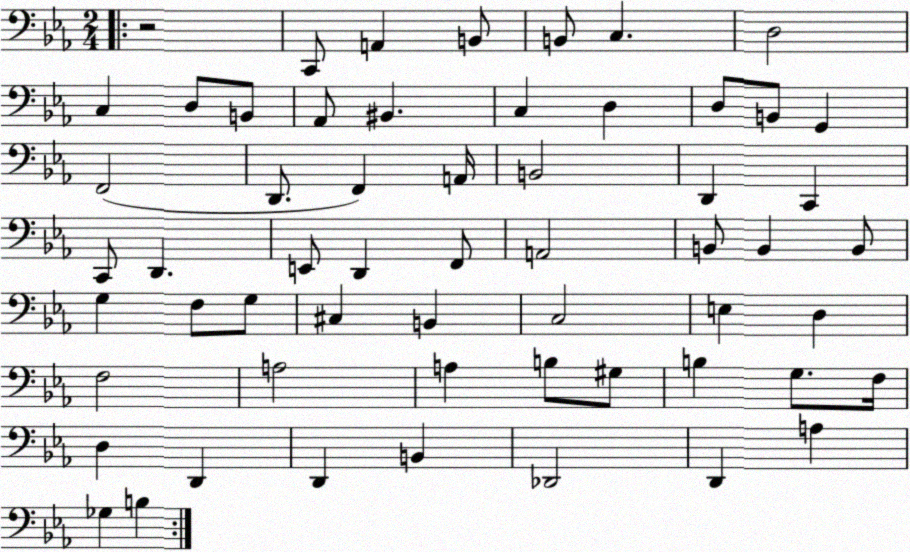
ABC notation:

X:1
T:
M:2/4
L:1/8
K:Eb clef=bass
|: z4 | C,, =A,,2 =B,, | =B,, C,3 | D,4 |
C,2 D, =B,, | A,, ^B,,3 | C,2 D,2 | D, =B,, G,,2 |
(F,,4 | D,,3/2 F,,2) =A,,/2 | =B,,4 | D,,2 C,,2 |
C,, D,,3 | =E,, D,,2 F,, | =A,,4 | =B,, =B,,2 =B,, |
G,2 F, G, | ^C,2 =B,,2 | C,4 | =E,2 D,2 |
F,4 | =A,4 | =A,2 =B, ^G, | =B,2 G,3/2 F,/2 |
D,2 D,,2 | D,,2 =B,,2 | _D,,4 | D,,2 =A,2 |
_G,2 =B,2 :|